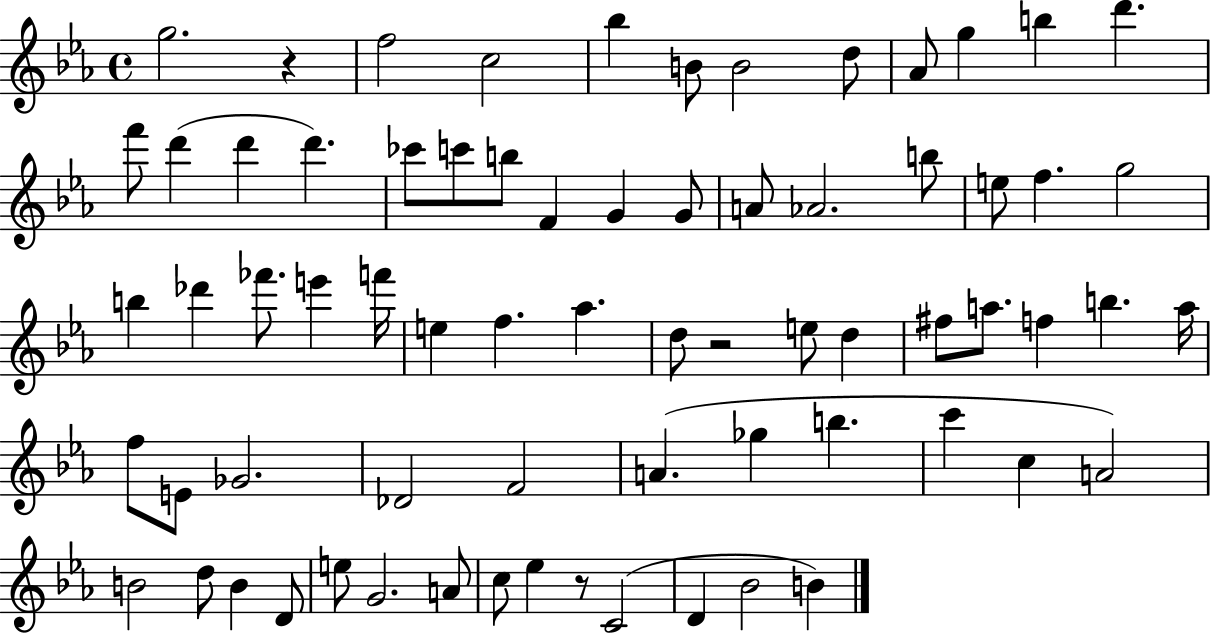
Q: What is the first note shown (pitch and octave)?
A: G5